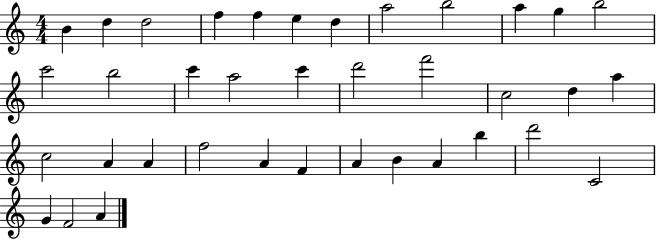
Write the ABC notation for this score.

X:1
T:
M:4/4
L:1/8
K:C
B2 d2 d4 | f2 f2 e2 d2 | a4 b4 | a2 g2 b4 |
c'4 b4 | c'2 a4 c'2 | d'4 f'4 | c4 d2 a2 |
c4 A2 A2 | f4 A2 F2 | A2 B2 A2 b2 | d'4 C4 |
G2 F4 A2 |]